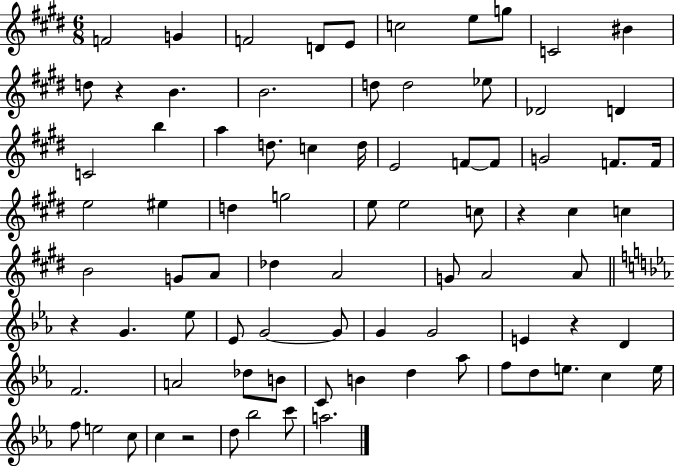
{
  \clef treble
  \numericTimeSignature
  \time 6/8
  \key e \major
  f'2 g'4 | f'2 d'8 e'8 | c''2 e''8 g''8 | c'2 bis'4 | \break d''8 r4 b'4. | b'2. | d''8 d''2 ees''8 | des'2 d'4 | \break c'2 b''4 | a''4 d''8. c''4 d''16 | e'2 f'8~ f'8 | g'2 f'8. f'16 | \break e''2 eis''4 | d''4 g''2 | e''8 e''2 c''8 | r4 cis''4 c''4 | \break b'2 g'8 a'8 | des''4 a'2 | g'8 a'2 a'8 | \bar "||" \break \key ees \major r4 g'4. ees''8 | ees'8 g'2~ g'8 | g'4 g'2 | e'4 r4 d'4 | \break f'2. | a'2 des''8 b'8 | c'8 b'4 d''4 aes''8 | f''8 d''8 e''8. c''4 e''16 | \break f''8 e''2 c''8 | c''4 r2 | d''8 bes''2 c'''8 | a''2. | \break \bar "|."
}